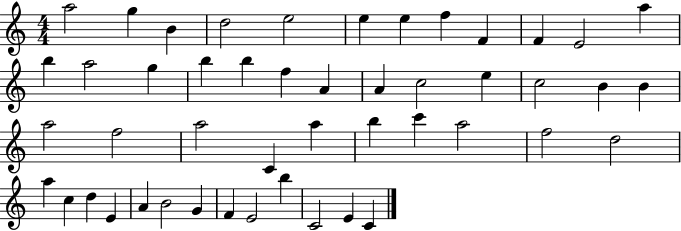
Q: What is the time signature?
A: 4/4